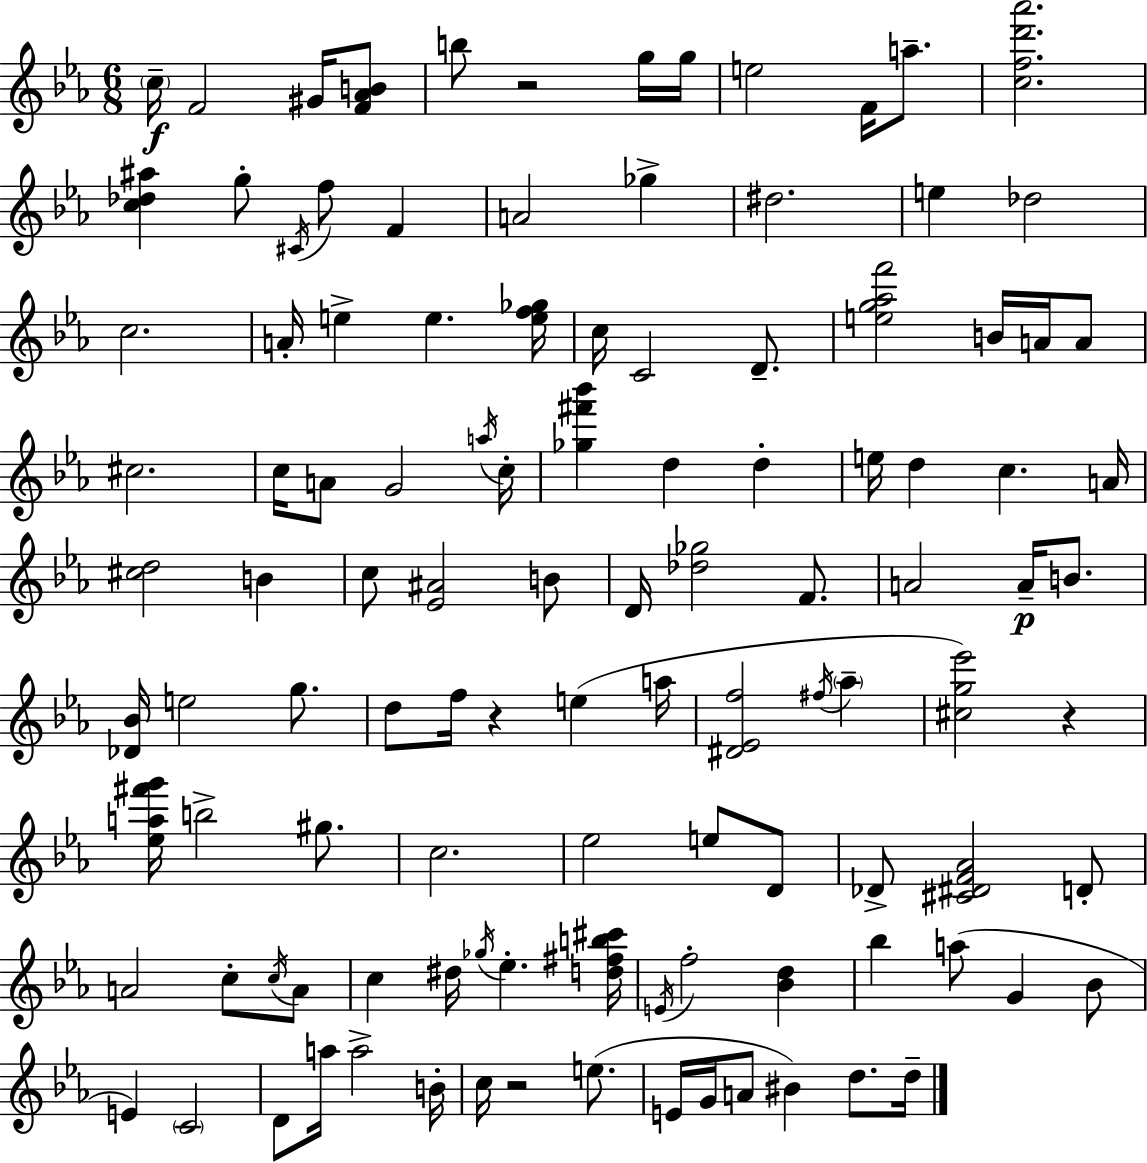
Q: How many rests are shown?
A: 4